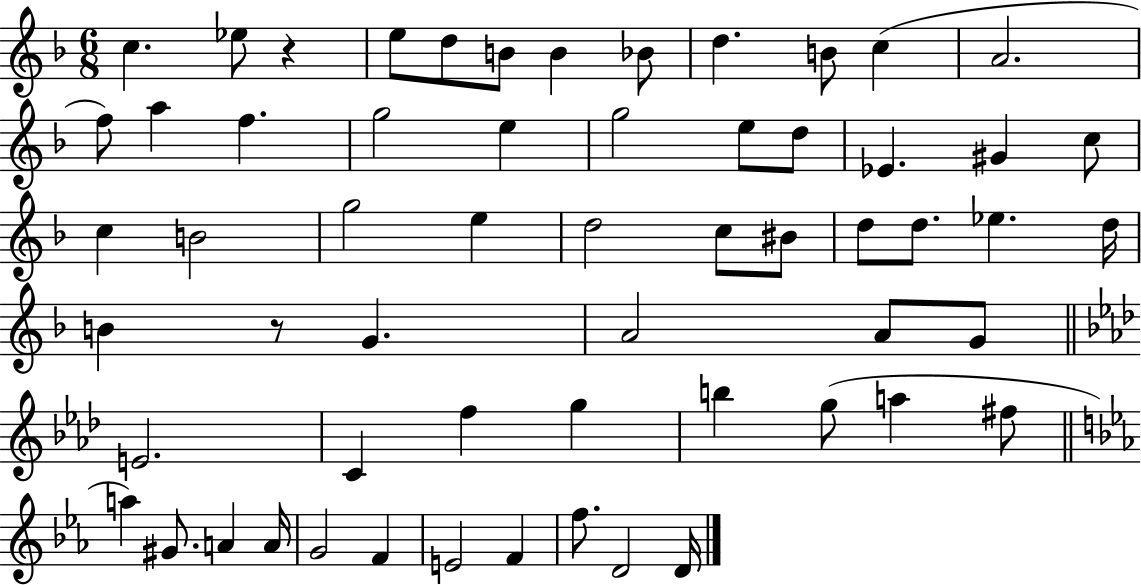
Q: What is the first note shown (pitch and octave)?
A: C5